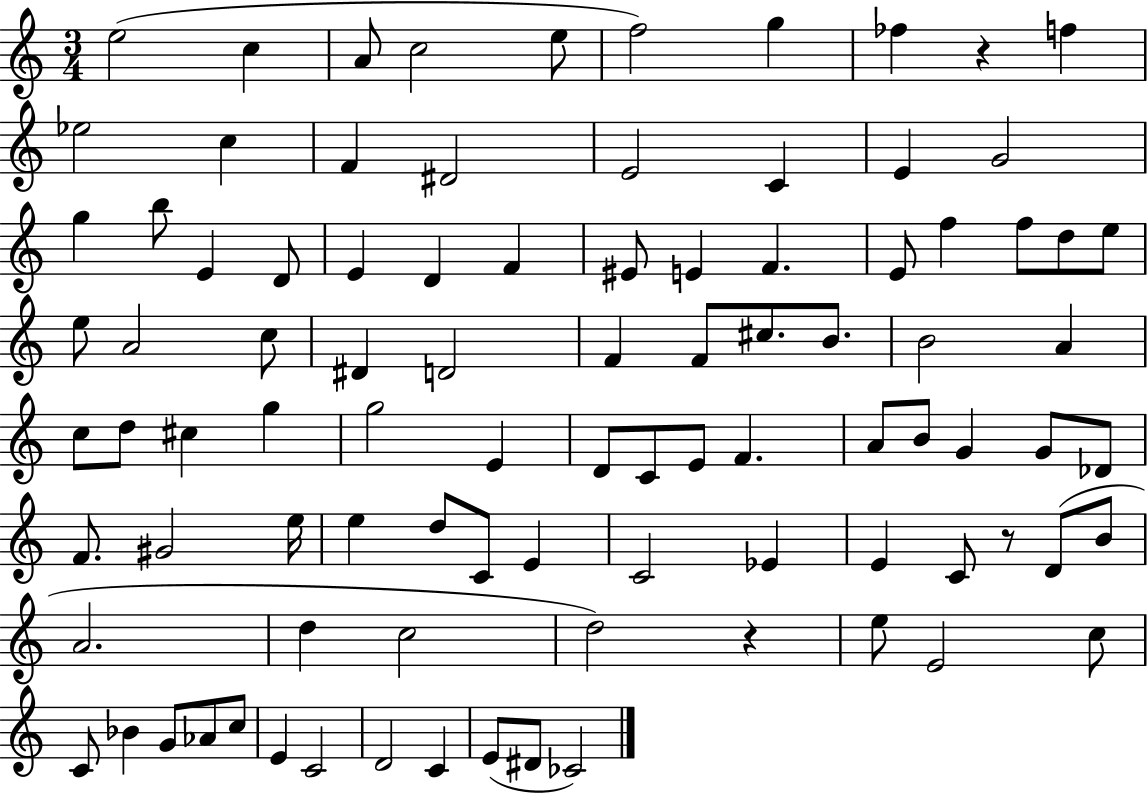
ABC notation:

X:1
T:
M:3/4
L:1/8
K:C
(e4 c2 | A c4 e | f4) g2 | _f2 z2 =f2 |
_e4 c2 | F2 ^D4 | E4 C2 | E2 G4 |
g2 b E2 D | E2 D2 F2 | ^E =E2 F3 | E f2 f d e |
e A4 c | ^D2 =D4 | F2 F ^c3/2 B3/2 | B4 A2 |
c d ^c2 g2 | g4 E2 | D C E F3 | A B G2 G _D |
F3/2 ^G4 e/2 | e2 d C E2 | C4 _E2 | E2 C z (D B |
A6 | d2 c4 | d4) z2 | e E4 c |
C _B2 G _A c | E2 C4 | D4 C2 | (E ^D _C4) |]